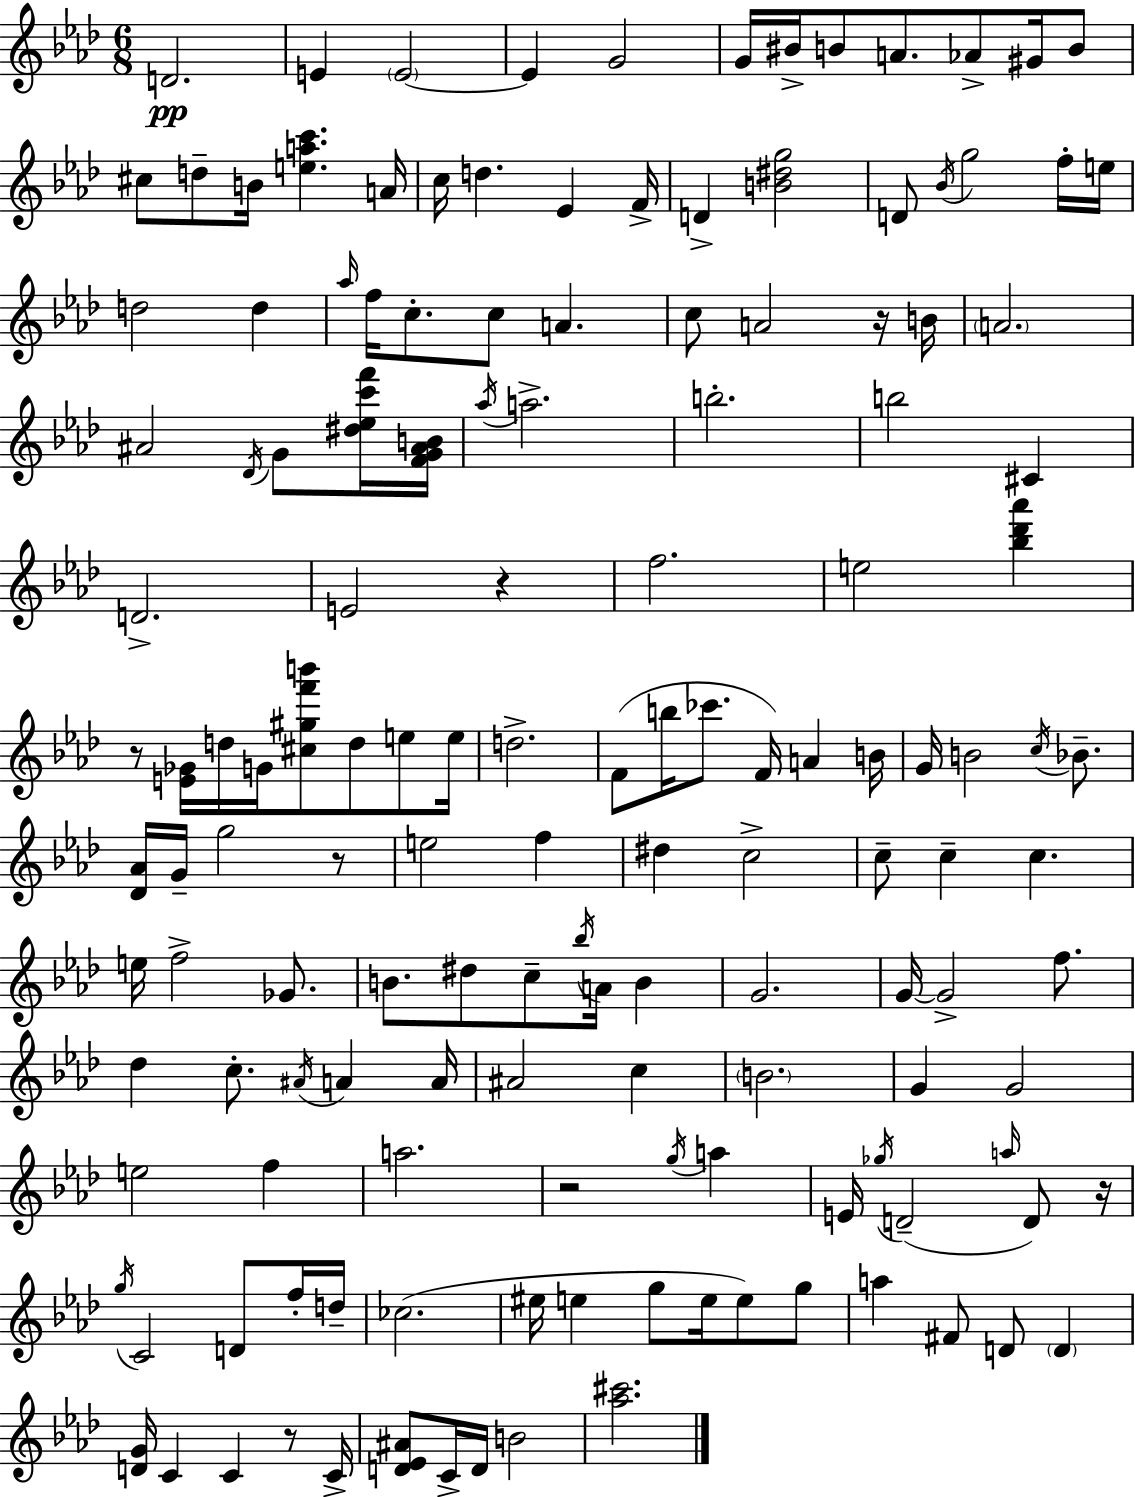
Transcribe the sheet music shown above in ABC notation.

X:1
T:
M:6/8
L:1/8
K:Fm
!pp!=D6 | =E2 =E4- | =E2 G4 | G/2 !accent!^B/2 =B =A3/2 !accent!_A ^G/2 =B |
^c !tenuto!=d =B/2 [=e=a=c']3 =A/2 | c/2 =d3 E2 !accent!F/2 | !accent!=D2 [=B^dg]4 | =D {/B/2} g4 .f/2 =e/2 |
=d4 =d2 | {a/2} f/2 .c3/2 c =A3 | c =A4 z/2 =B/2 | =A6 |
^A4 {/D/2} G [^dec'f']/2 [FG^A=B]/2 | {/a/2} !accent!=a6 | .=b6 | =b4 ^C2 |
!accent!=D6 | =E4 z2 | f6 | =e4 [bd'a']2 |
z [=E_G]/2 =d/2 =G/2 [^c^gf'=b'] =d =e =e/2 | !accent!=d6 | (F =b/2 _c'3/2 F/2) =A2 =B/2 | G/2 =B4 {/c/2} !tenuto!_B3/2 |
[DA]/2 !tenuto!G/2 g4 z | =e4 f2 | ^d2 !accent!c4 | !tenuto!c !tenuto!c2 c3 |
=e/2 !accent!f4 _G3/2 | =B3/2 ^d !tenuto!c {/_b/2} =A/2 =B2 | G6 | G/2- !accent!G4 f3/2 |
d2 .c3/2 {/^A/2} =A2 =A/2 | ^A4 c2 | =B6 | G2 G4 |
=e4 f2 | =a6 | z4 {/g/2} =a2 | =E/2 {/_g/2} (!tenuto!=D4 {=a/2} =D) z/2 |
{/g/2} C4 =D .f/2 !tenuto!=d/2 | (_c6 | ^e/2 =e2 g =e/2 =e) g | =a2 ^F =D =D2 |
[=DG]/2 C2 C2 z !accent!C/2 | [=DE^A] !accent!C/2 =D/2 =B4 | [a^c']6 |]